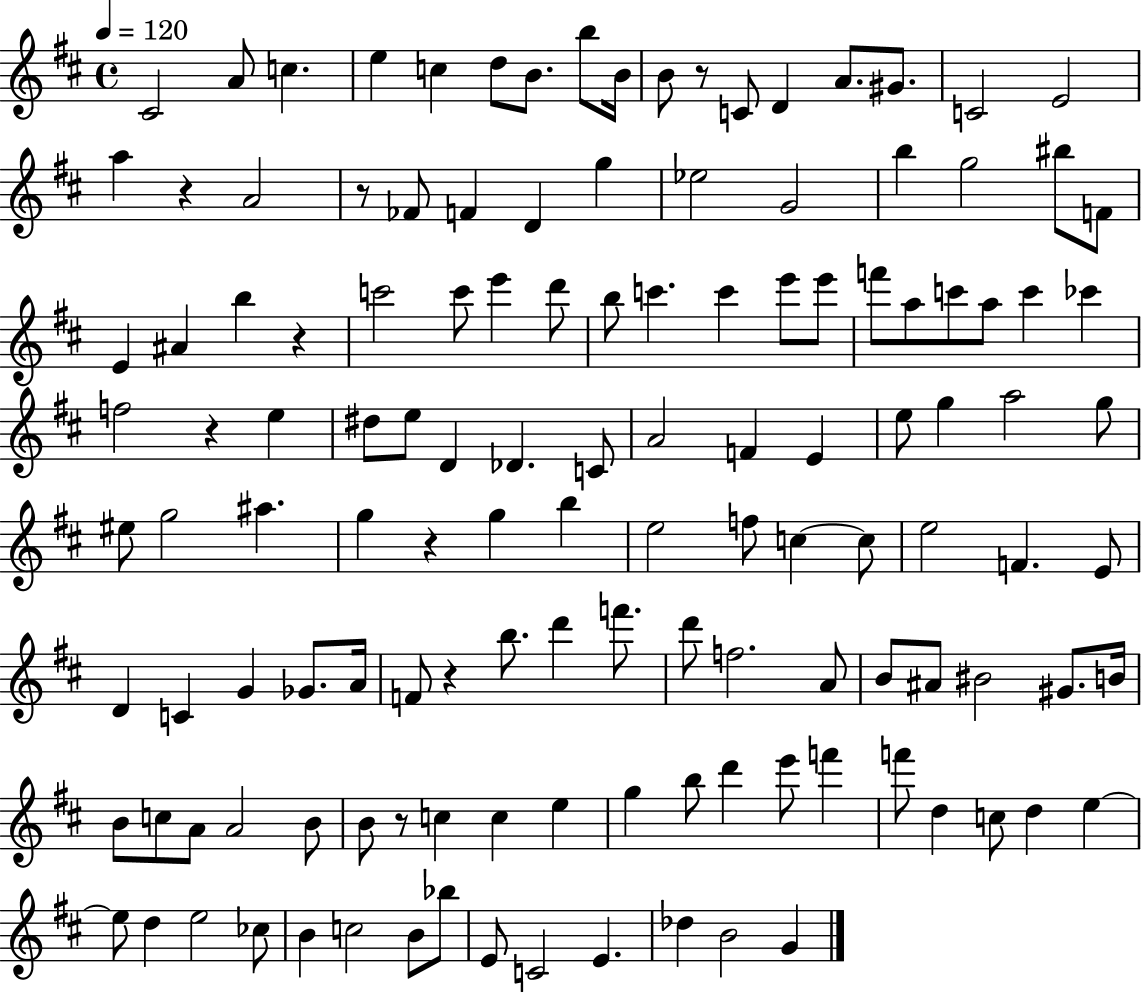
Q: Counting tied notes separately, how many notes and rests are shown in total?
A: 131